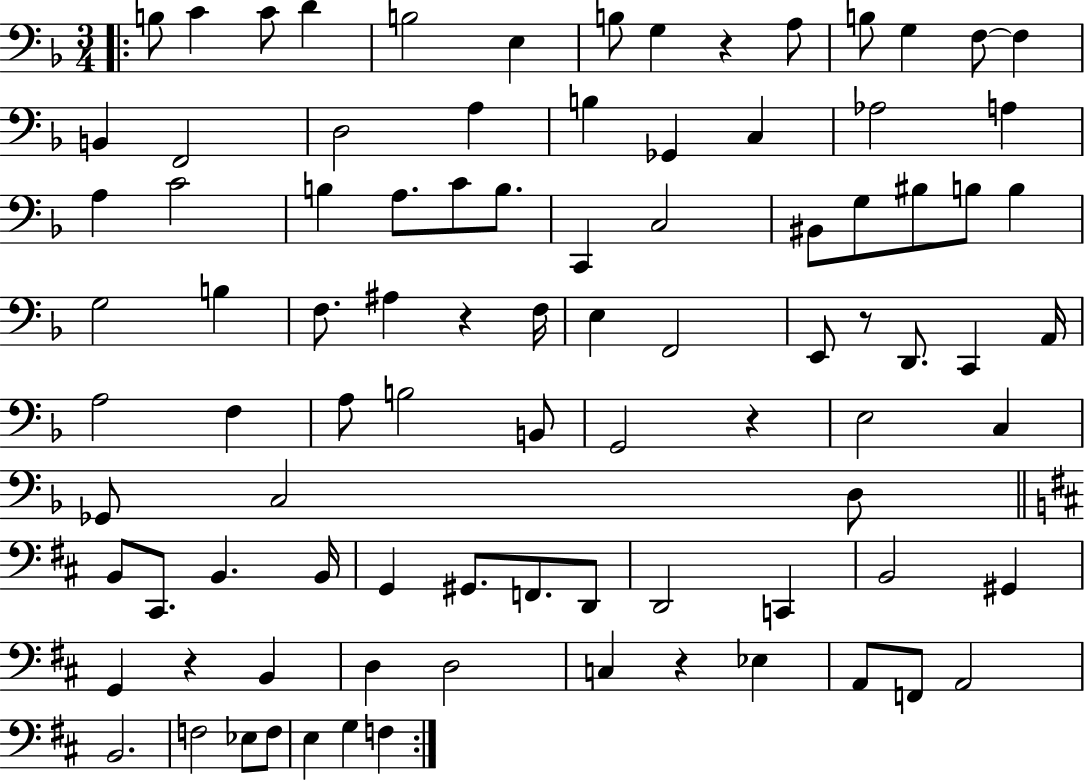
{
  \clef bass
  \numericTimeSignature
  \time 3/4
  \key f \major
  \repeat volta 2 { \bar ".|:" b8 c'4 c'8 d'4 | b2 e4 | b8 g4 r4 a8 | b8 g4 f8~ f4 | \break b,4 f,2 | d2 a4 | b4 ges,4 c4 | aes2 a4 | \break a4 c'2 | b4 a8. c'8 b8. | c,4 c2 | bis,8 g8 bis8 b8 b4 | \break g2 b4 | f8. ais4 r4 f16 | e4 f,2 | e,8 r8 d,8. c,4 a,16 | \break a2 f4 | a8 b2 b,8 | g,2 r4 | e2 c4 | \break ges,8 c2 d8 | \bar "||" \break \key d \major b,8 cis,8. b,4. b,16 | g,4 gis,8. f,8. d,8 | d,2 c,4 | b,2 gis,4 | \break g,4 r4 b,4 | d4 d2 | c4 r4 ees4 | a,8 f,8 a,2 | \break b,2. | f2 ees8 f8 | e4 g4 f4 | }
}